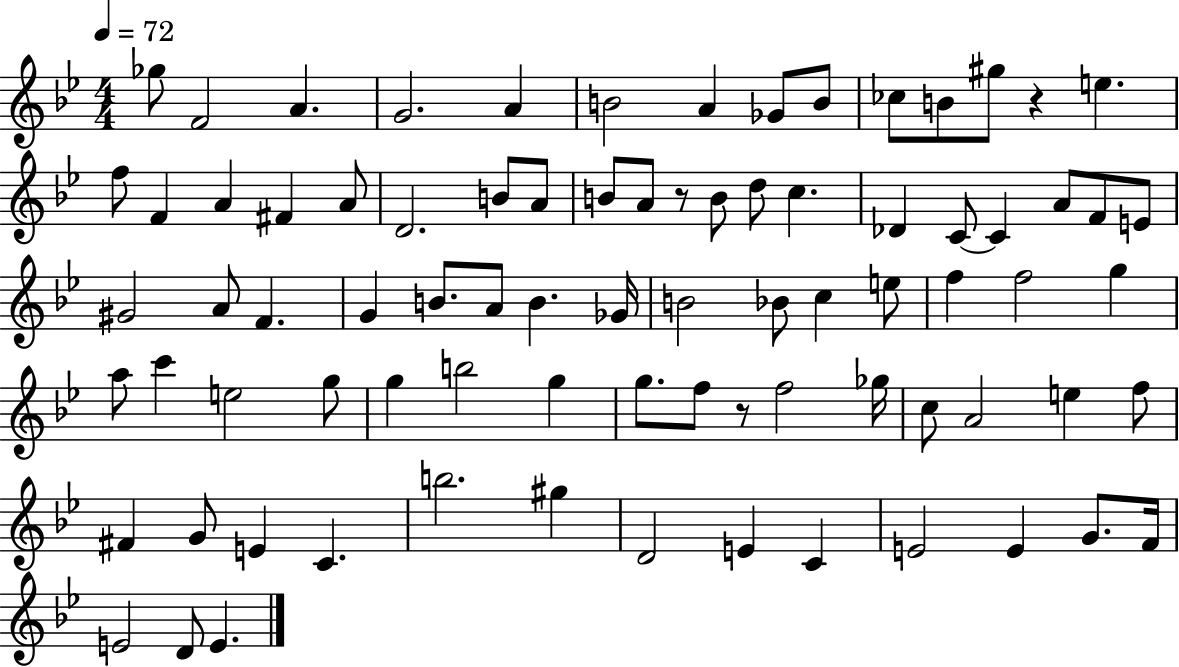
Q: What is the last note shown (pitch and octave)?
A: E4